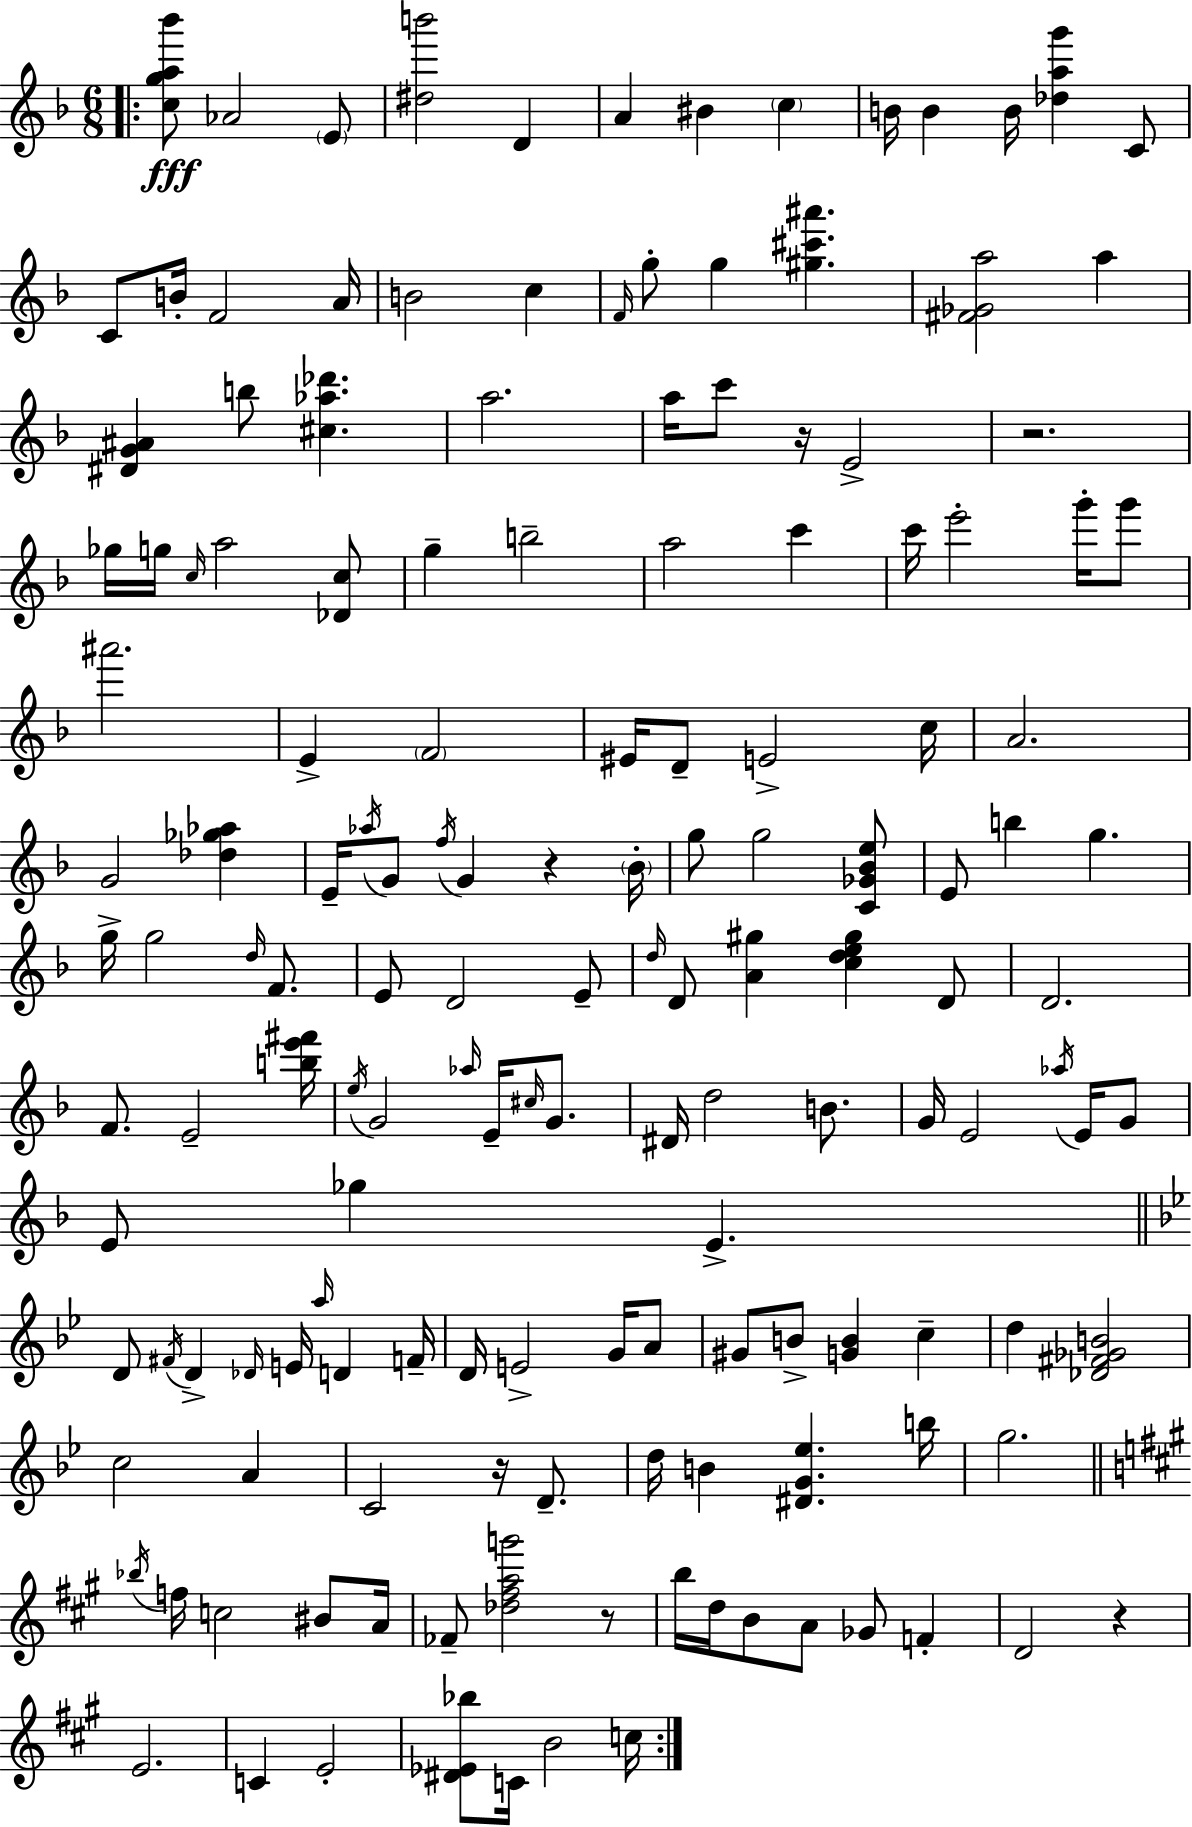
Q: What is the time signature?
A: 6/8